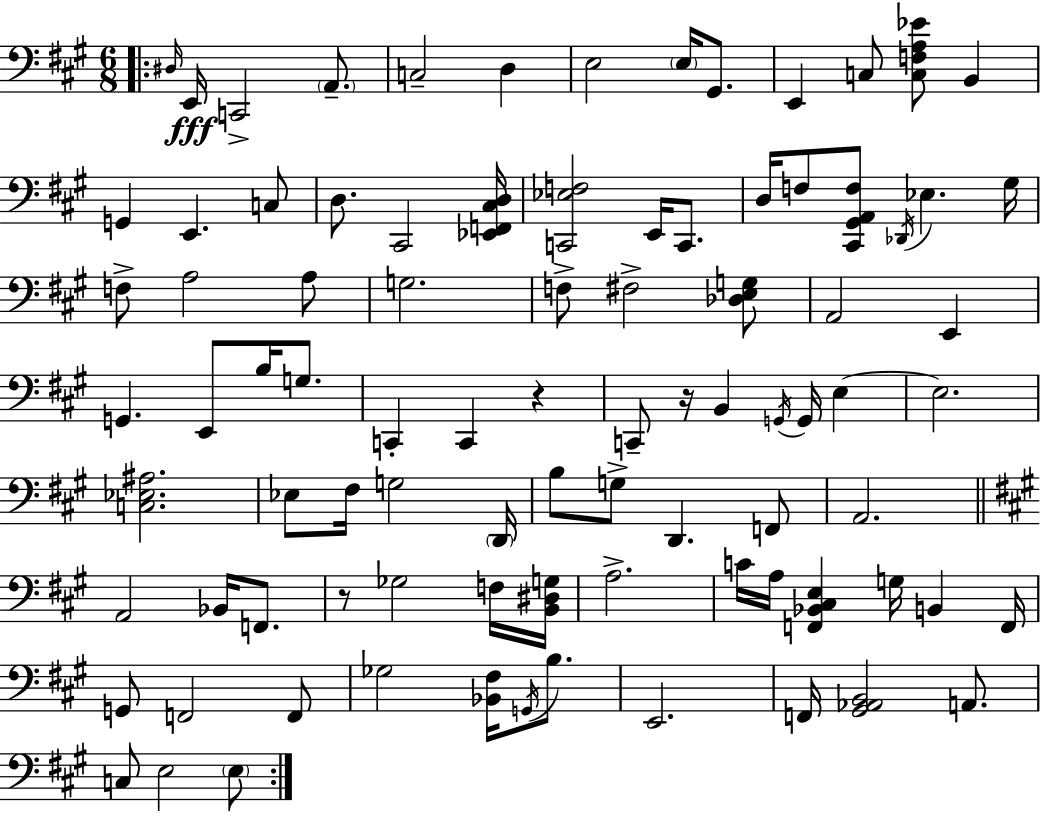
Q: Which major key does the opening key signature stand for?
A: A major